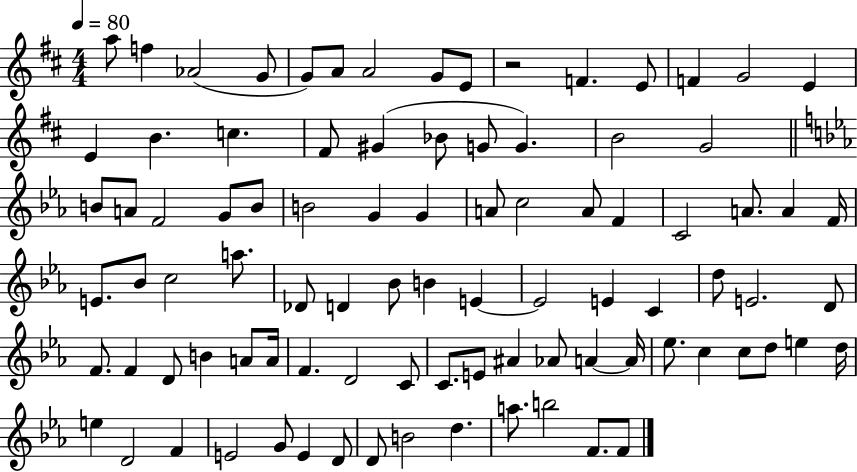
X:1
T:
M:4/4
L:1/8
Q:1/4=80
K:D
a =f2 (_A4 G | G) A A4 G E | z4 =F3 E | =F2 G4 E2 |
E2 B3 =c3 | F (^G2 _B =G =G3) | B4 G4 ||
K:Eb
=B =A F4 G =B | =B4 G2 G2 | =A c4 =A F2 | C4 =A3/2 =A2 F/2 |
=E3/2 B c4 =a3/2 | _D =D2 B =B2 =E2- | =E4 =E2 C2 | d =E6 D |
F3/2 F2 D =B2 =A =A/2 | F3 D4 C | C3/2 =E ^A2 _A =A2- =A/2 | e3/2 c2 c d =e2 d/2 |
=e2 D4 F2 | =E4 G =E2 D | D =B4 d3 | =a3/2 =b4 F3/2 F |]